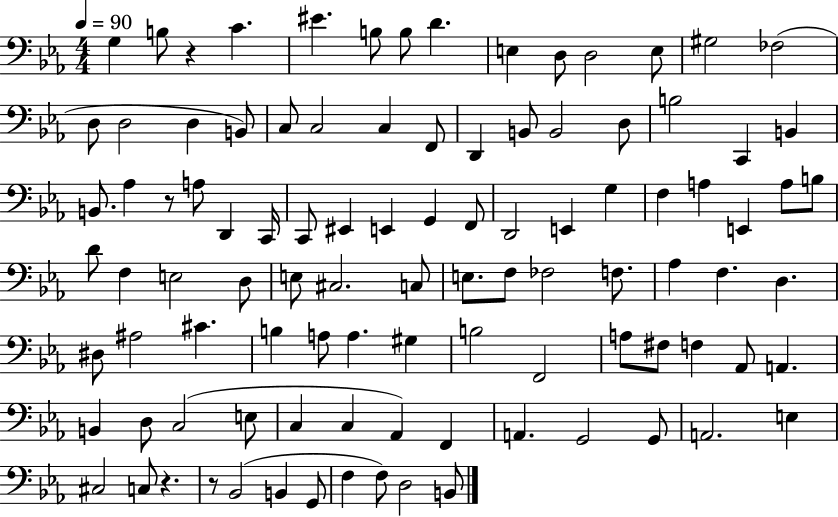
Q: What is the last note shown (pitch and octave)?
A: B2